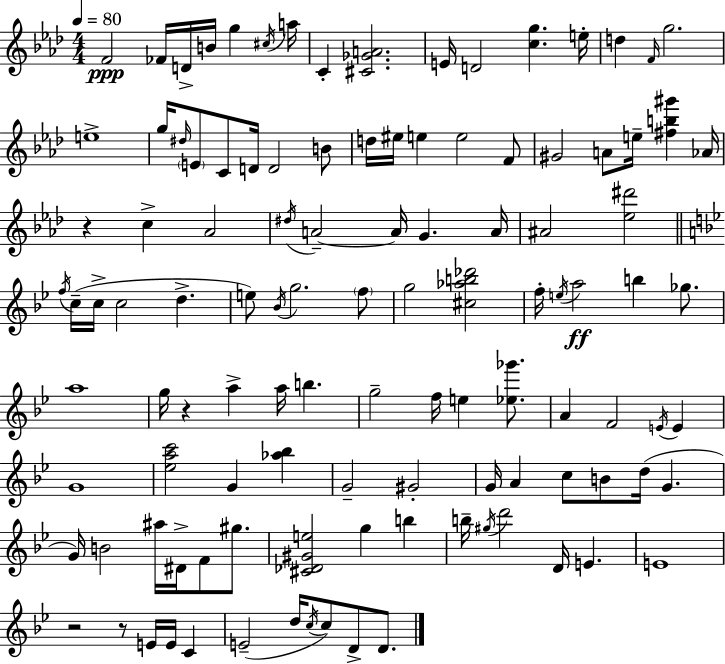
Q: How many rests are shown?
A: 4